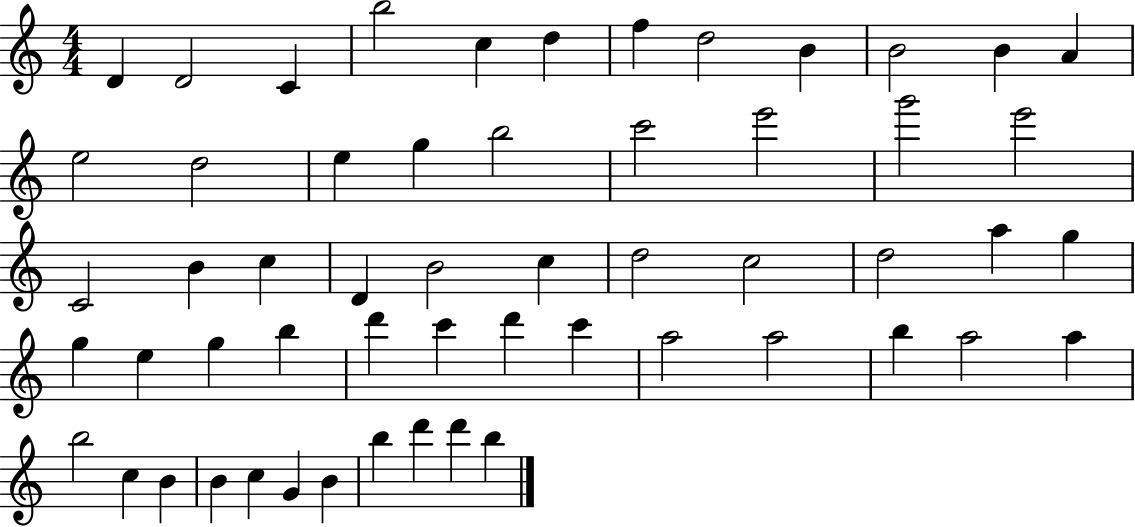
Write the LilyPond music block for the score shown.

{
  \clef treble
  \numericTimeSignature
  \time 4/4
  \key c \major
  d'4 d'2 c'4 | b''2 c''4 d''4 | f''4 d''2 b'4 | b'2 b'4 a'4 | \break e''2 d''2 | e''4 g''4 b''2 | c'''2 e'''2 | g'''2 e'''2 | \break c'2 b'4 c''4 | d'4 b'2 c''4 | d''2 c''2 | d''2 a''4 g''4 | \break g''4 e''4 g''4 b''4 | d'''4 c'''4 d'''4 c'''4 | a''2 a''2 | b''4 a''2 a''4 | \break b''2 c''4 b'4 | b'4 c''4 g'4 b'4 | b''4 d'''4 d'''4 b''4 | \bar "|."
}